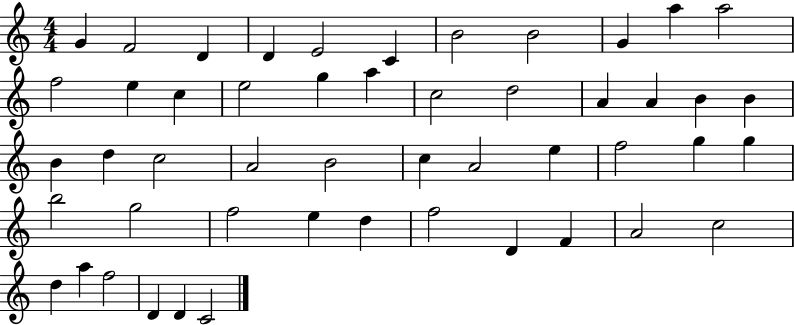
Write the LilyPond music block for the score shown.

{
  \clef treble
  \numericTimeSignature
  \time 4/4
  \key c \major
  g'4 f'2 d'4 | d'4 e'2 c'4 | b'2 b'2 | g'4 a''4 a''2 | \break f''2 e''4 c''4 | e''2 g''4 a''4 | c''2 d''2 | a'4 a'4 b'4 b'4 | \break b'4 d''4 c''2 | a'2 b'2 | c''4 a'2 e''4 | f''2 g''4 g''4 | \break b''2 g''2 | f''2 e''4 d''4 | f''2 d'4 f'4 | a'2 c''2 | \break d''4 a''4 f''2 | d'4 d'4 c'2 | \bar "|."
}